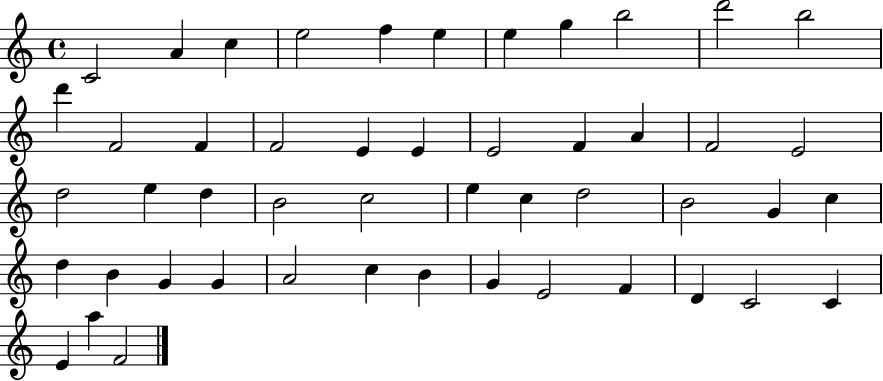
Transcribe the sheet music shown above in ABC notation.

X:1
T:
M:C
L:1/8
K:C
C4 A2 c2 | e4 f2 e2 | e2 g2 b4 | d'4 b4 |
d'2 F4 F2 | F4 E2 E2 | E4 F2 A2 | F4 E4 |
d4 e2 d2 | B4 c4 | e2 c2 d4 | B4 G2 c2 |
d2 B2 G2 G2 | A4 c2 B2 | G2 E4 F2 | D2 C4 C2 |
E2 a2 F4 |]